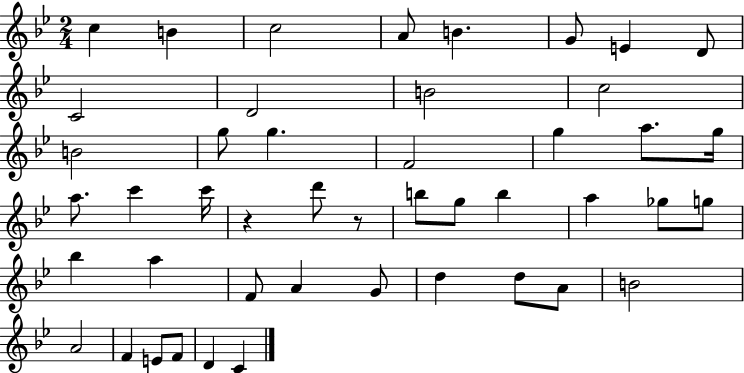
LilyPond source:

{
  \clef treble
  \numericTimeSignature
  \time 2/4
  \key bes \major
  c''4 b'4 | c''2 | a'8 b'4. | g'8 e'4 d'8 | \break c'2 | d'2 | b'2 | c''2 | \break b'2 | g''8 g''4. | f'2 | g''4 a''8. g''16 | \break a''8. c'''4 c'''16 | r4 d'''8 r8 | b''8 g''8 b''4 | a''4 ges''8 g''8 | \break bes''4 a''4 | f'8 a'4 g'8 | d''4 d''8 a'8 | b'2 | \break a'2 | f'4 e'8 f'8 | d'4 c'4 | \bar "|."
}